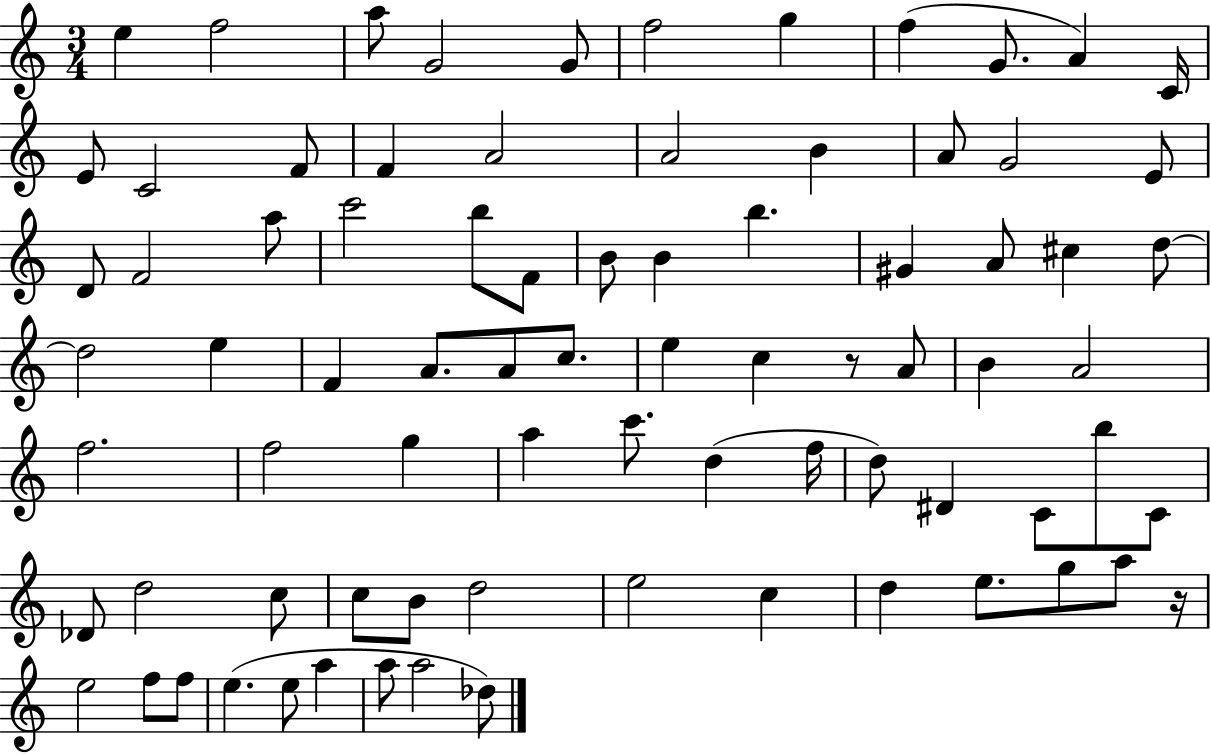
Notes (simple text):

E5/q F5/h A5/e G4/h G4/e F5/h G5/q F5/q G4/e. A4/q C4/s E4/e C4/h F4/e F4/q A4/h A4/h B4/q A4/e G4/h E4/e D4/e F4/h A5/e C6/h B5/e F4/e B4/e B4/q B5/q. G#4/q A4/e C#5/q D5/e D5/h E5/q F4/q A4/e. A4/e C5/e. E5/q C5/q R/e A4/e B4/q A4/h F5/h. F5/h G5/q A5/q C6/e. D5/q F5/s D5/e D#4/q C4/e B5/e C4/e Db4/e D5/h C5/e C5/e B4/e D5/h E5/h C5/q D5/q E5/e. G5/e A5/e R/s E5/h F5/e F5/e E5/q. E5/e A5/q A5/e A5/h Db5/e